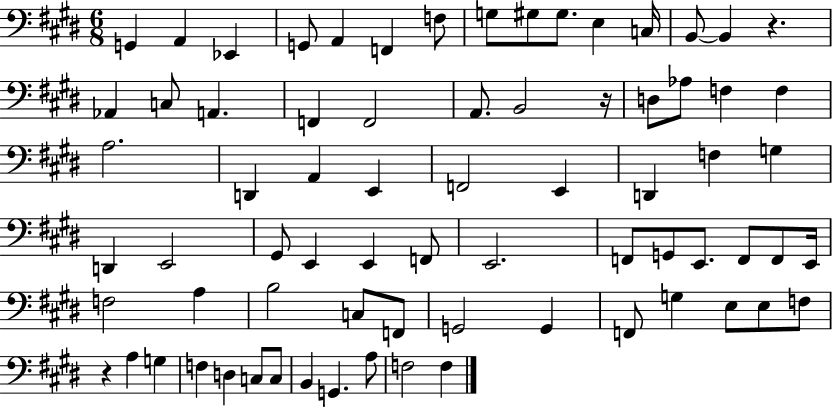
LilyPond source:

{
  \clef bass
  \numericTimeSignature
  \time 6/8
  \key e \major
  g,4 a,4 ees,4 | g,8 a,4 f,4 f8 | g8 gis8 gis8. e4 c16 | b,8~ b,4 r4. | \break aes,4 c8 a,4. | f,4 f,2 | a,8. b,2 r16 | d8 aes8 f4 f4 | \break a2. | d,4 a,4 e,4 | f,2 e,4 | d,4 f4 g4 | \break d,4 e,2 | gis,8 e,4 e,4 f,8 | e,2. | f,8 g,8 e,8. f,8 f,8 e,16 | \break f2 a4 | b2 c8 f,8 | g,2 g,4 | f,8 g4 e8 e8 f8 | \break r4 a4 g4 | f4 d4 c8 c8 | b,4 g,4. a8 | f2 f4 | \break \bar "|."
}